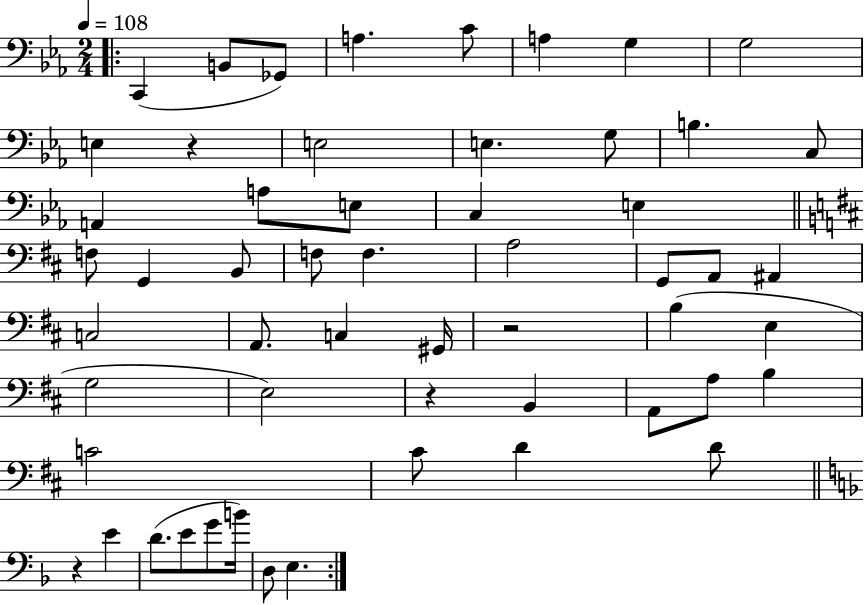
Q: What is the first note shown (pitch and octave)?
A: C2